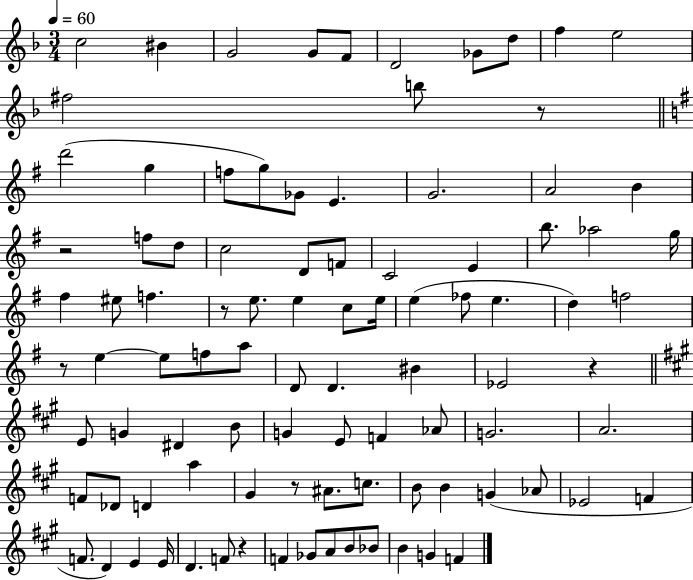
{
  \clef treble
  \numericTimeSignature
  \time 3/4
  \key f \major
  \tempo 4 = 60
  c''2 bis'4 | g'2 g'8 f'8 | d'2 ges'8 d''8 | f''4 e''2 | \break fis''2 b''8 r8 | \bar "||" \break \key g \major d'''2( g''4 | f''8 g''8) ges'8 e'4. | g'2. | a'2 b'4 | \break r2 f''8 d''8 | c''2 d'8 f'8 | c'2 e'4 | b''8. aes''2 g''16 | \break fis''4 eis''8 f''4. | r8 e''8. e''4 c''8 e''16 | e''4( fes''8 e''4. | d''4) f''2 | \break r8 e''4~ e''8 f''8 a''8 | d'8 d'4. bis'4 | ees'2 r4 | \bar "||" \break \key a \major e'8 g'4 dis'4 b'8 | g'4 e'8 f'4 aes'8 | g'2. | a'2. | \break f'8 des'8 d'4 a''4 | gis'4 r8 ais'8. c''8. | b'8 b'4 g'4( aes'8 | ees'2 f'4 | \break f'8. d'4) e'4 e'16 | d'4. f'8 r4 | f'4 ges'8 a'8 b'8 bes'8 | b'4 g'4 f'4 | \break \bar "|."
}